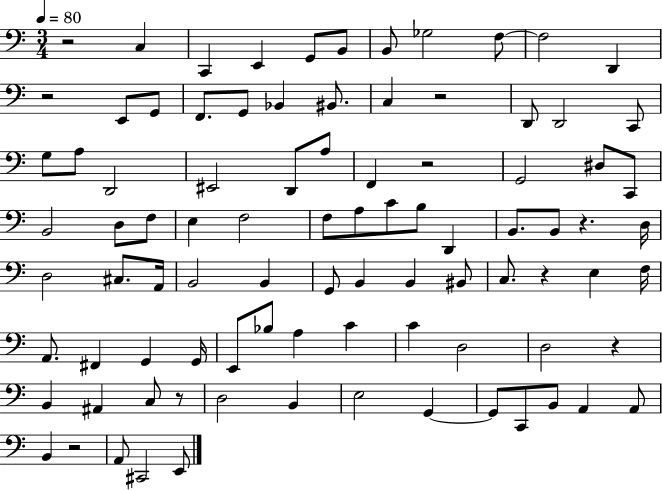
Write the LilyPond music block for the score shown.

{
  \clef bass
  \numericTimeSignature
  \time 3/4
  \key c \major
  \tempo 4 = 80
  r2 c4 | c,4 e,4 g,8 b,8 | b,8 ges2 f8~ | f2 d,4 | \break r2 e,8 g,8 | f,8. g,8 bes,4 bis,8. | c4 r2 | d,8 d,2 c,8 | \break g8 a8 d,2 | eis,2 d,8 a8 | f,4 r2 | g,2 dis8 c,8 | \break b,2 d8 f8 | e4 f2 | f8 a8 c'8 b8 d,4 | b,8. b,8 r4. d16 | \break d2 cis8. a,16 | b,2 b,4 | g,8 b,4 b,4 bis,8 | c8. r4 e4 f16 | \break a,8. fis,4 g,4 g,16 | e,8 bes8 a4 c'4 | c'4 d2 | d2 r4 | \break b,4 ais,4 c8 r8 | d2 b,4 | e2 g,4~ | g,8 c,8 b,8 a,4 a,8 | \break b,4 r2 | a,8 cis,2 e,8 | \bar "|."
}